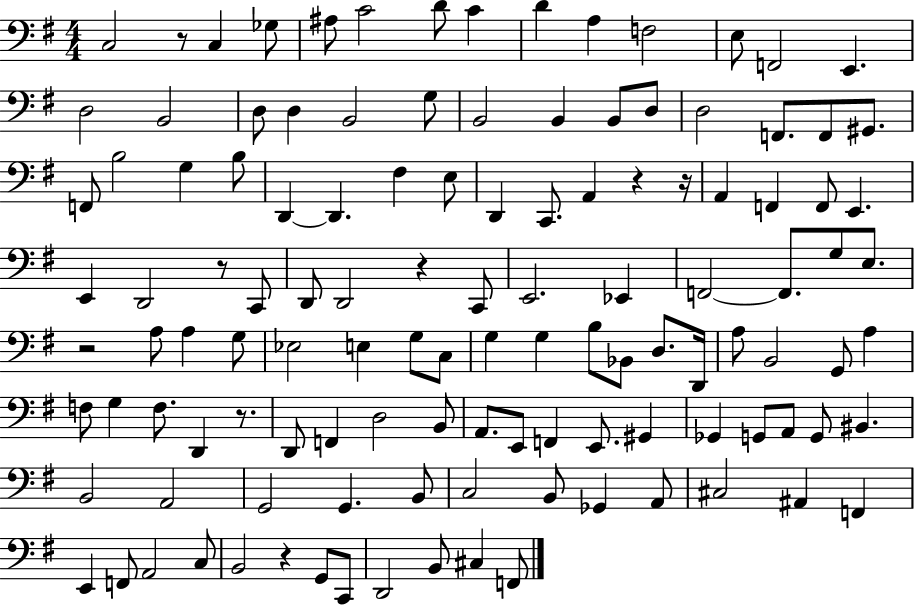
{
  \clef bass
  \numericTimeSignature
  \time 4/4
  \key g \major
  c2 r8 c4 ges8 | ais8 c'2 d'8 c'4 | d'4 a4 f2 | e8 f,2 e,4. | \break d2 b,2 | d8 d4 b,2 g8 | b,2 b,4 b,8 d8 | d2 f,8. f,8 gis,8. | \break f,8 b2 g4 b8 | d,4~ d,4. fis4 e8 | d,4 c,8. a,4 r4 r16 | a,4 f,4 f,8 e,4. | \break e,4 d,2 r8 c,8 | d,8 d,2 r4 c,8 | e,2. ees,4 | f,2~ f,8. g8 e8. | \break r2 a8 a4 g8 | ees2 e4 g8 c8 | g4 g4 b8 bes,8 d8. d,16 | a8 b,2 g,8 a4 | \break f8 g4 f8. d,4 r8. | d,8 f,4 d2 b,8 | a,8. e,8 f,4 e,8. gis,4 | ges,4 g,8 a,8 g,8 bis,4. | \break b,2 a,2 | g,2 g,4. b,8 | c2 b,8 ges,4 a,8 | cis2 ais,4 f,4 | \break e,4 f,8 a,2 c8 | b,2 r4 g,8 c,8 | d,2 b,8 cis4 f,8 | \bar "|."
}